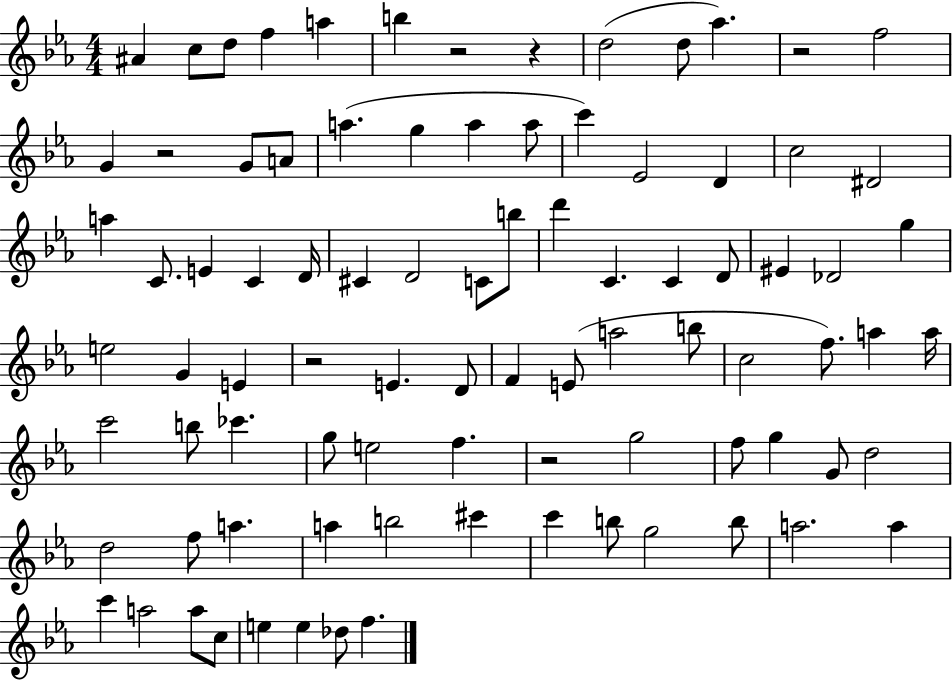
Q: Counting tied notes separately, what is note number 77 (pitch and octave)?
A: A5